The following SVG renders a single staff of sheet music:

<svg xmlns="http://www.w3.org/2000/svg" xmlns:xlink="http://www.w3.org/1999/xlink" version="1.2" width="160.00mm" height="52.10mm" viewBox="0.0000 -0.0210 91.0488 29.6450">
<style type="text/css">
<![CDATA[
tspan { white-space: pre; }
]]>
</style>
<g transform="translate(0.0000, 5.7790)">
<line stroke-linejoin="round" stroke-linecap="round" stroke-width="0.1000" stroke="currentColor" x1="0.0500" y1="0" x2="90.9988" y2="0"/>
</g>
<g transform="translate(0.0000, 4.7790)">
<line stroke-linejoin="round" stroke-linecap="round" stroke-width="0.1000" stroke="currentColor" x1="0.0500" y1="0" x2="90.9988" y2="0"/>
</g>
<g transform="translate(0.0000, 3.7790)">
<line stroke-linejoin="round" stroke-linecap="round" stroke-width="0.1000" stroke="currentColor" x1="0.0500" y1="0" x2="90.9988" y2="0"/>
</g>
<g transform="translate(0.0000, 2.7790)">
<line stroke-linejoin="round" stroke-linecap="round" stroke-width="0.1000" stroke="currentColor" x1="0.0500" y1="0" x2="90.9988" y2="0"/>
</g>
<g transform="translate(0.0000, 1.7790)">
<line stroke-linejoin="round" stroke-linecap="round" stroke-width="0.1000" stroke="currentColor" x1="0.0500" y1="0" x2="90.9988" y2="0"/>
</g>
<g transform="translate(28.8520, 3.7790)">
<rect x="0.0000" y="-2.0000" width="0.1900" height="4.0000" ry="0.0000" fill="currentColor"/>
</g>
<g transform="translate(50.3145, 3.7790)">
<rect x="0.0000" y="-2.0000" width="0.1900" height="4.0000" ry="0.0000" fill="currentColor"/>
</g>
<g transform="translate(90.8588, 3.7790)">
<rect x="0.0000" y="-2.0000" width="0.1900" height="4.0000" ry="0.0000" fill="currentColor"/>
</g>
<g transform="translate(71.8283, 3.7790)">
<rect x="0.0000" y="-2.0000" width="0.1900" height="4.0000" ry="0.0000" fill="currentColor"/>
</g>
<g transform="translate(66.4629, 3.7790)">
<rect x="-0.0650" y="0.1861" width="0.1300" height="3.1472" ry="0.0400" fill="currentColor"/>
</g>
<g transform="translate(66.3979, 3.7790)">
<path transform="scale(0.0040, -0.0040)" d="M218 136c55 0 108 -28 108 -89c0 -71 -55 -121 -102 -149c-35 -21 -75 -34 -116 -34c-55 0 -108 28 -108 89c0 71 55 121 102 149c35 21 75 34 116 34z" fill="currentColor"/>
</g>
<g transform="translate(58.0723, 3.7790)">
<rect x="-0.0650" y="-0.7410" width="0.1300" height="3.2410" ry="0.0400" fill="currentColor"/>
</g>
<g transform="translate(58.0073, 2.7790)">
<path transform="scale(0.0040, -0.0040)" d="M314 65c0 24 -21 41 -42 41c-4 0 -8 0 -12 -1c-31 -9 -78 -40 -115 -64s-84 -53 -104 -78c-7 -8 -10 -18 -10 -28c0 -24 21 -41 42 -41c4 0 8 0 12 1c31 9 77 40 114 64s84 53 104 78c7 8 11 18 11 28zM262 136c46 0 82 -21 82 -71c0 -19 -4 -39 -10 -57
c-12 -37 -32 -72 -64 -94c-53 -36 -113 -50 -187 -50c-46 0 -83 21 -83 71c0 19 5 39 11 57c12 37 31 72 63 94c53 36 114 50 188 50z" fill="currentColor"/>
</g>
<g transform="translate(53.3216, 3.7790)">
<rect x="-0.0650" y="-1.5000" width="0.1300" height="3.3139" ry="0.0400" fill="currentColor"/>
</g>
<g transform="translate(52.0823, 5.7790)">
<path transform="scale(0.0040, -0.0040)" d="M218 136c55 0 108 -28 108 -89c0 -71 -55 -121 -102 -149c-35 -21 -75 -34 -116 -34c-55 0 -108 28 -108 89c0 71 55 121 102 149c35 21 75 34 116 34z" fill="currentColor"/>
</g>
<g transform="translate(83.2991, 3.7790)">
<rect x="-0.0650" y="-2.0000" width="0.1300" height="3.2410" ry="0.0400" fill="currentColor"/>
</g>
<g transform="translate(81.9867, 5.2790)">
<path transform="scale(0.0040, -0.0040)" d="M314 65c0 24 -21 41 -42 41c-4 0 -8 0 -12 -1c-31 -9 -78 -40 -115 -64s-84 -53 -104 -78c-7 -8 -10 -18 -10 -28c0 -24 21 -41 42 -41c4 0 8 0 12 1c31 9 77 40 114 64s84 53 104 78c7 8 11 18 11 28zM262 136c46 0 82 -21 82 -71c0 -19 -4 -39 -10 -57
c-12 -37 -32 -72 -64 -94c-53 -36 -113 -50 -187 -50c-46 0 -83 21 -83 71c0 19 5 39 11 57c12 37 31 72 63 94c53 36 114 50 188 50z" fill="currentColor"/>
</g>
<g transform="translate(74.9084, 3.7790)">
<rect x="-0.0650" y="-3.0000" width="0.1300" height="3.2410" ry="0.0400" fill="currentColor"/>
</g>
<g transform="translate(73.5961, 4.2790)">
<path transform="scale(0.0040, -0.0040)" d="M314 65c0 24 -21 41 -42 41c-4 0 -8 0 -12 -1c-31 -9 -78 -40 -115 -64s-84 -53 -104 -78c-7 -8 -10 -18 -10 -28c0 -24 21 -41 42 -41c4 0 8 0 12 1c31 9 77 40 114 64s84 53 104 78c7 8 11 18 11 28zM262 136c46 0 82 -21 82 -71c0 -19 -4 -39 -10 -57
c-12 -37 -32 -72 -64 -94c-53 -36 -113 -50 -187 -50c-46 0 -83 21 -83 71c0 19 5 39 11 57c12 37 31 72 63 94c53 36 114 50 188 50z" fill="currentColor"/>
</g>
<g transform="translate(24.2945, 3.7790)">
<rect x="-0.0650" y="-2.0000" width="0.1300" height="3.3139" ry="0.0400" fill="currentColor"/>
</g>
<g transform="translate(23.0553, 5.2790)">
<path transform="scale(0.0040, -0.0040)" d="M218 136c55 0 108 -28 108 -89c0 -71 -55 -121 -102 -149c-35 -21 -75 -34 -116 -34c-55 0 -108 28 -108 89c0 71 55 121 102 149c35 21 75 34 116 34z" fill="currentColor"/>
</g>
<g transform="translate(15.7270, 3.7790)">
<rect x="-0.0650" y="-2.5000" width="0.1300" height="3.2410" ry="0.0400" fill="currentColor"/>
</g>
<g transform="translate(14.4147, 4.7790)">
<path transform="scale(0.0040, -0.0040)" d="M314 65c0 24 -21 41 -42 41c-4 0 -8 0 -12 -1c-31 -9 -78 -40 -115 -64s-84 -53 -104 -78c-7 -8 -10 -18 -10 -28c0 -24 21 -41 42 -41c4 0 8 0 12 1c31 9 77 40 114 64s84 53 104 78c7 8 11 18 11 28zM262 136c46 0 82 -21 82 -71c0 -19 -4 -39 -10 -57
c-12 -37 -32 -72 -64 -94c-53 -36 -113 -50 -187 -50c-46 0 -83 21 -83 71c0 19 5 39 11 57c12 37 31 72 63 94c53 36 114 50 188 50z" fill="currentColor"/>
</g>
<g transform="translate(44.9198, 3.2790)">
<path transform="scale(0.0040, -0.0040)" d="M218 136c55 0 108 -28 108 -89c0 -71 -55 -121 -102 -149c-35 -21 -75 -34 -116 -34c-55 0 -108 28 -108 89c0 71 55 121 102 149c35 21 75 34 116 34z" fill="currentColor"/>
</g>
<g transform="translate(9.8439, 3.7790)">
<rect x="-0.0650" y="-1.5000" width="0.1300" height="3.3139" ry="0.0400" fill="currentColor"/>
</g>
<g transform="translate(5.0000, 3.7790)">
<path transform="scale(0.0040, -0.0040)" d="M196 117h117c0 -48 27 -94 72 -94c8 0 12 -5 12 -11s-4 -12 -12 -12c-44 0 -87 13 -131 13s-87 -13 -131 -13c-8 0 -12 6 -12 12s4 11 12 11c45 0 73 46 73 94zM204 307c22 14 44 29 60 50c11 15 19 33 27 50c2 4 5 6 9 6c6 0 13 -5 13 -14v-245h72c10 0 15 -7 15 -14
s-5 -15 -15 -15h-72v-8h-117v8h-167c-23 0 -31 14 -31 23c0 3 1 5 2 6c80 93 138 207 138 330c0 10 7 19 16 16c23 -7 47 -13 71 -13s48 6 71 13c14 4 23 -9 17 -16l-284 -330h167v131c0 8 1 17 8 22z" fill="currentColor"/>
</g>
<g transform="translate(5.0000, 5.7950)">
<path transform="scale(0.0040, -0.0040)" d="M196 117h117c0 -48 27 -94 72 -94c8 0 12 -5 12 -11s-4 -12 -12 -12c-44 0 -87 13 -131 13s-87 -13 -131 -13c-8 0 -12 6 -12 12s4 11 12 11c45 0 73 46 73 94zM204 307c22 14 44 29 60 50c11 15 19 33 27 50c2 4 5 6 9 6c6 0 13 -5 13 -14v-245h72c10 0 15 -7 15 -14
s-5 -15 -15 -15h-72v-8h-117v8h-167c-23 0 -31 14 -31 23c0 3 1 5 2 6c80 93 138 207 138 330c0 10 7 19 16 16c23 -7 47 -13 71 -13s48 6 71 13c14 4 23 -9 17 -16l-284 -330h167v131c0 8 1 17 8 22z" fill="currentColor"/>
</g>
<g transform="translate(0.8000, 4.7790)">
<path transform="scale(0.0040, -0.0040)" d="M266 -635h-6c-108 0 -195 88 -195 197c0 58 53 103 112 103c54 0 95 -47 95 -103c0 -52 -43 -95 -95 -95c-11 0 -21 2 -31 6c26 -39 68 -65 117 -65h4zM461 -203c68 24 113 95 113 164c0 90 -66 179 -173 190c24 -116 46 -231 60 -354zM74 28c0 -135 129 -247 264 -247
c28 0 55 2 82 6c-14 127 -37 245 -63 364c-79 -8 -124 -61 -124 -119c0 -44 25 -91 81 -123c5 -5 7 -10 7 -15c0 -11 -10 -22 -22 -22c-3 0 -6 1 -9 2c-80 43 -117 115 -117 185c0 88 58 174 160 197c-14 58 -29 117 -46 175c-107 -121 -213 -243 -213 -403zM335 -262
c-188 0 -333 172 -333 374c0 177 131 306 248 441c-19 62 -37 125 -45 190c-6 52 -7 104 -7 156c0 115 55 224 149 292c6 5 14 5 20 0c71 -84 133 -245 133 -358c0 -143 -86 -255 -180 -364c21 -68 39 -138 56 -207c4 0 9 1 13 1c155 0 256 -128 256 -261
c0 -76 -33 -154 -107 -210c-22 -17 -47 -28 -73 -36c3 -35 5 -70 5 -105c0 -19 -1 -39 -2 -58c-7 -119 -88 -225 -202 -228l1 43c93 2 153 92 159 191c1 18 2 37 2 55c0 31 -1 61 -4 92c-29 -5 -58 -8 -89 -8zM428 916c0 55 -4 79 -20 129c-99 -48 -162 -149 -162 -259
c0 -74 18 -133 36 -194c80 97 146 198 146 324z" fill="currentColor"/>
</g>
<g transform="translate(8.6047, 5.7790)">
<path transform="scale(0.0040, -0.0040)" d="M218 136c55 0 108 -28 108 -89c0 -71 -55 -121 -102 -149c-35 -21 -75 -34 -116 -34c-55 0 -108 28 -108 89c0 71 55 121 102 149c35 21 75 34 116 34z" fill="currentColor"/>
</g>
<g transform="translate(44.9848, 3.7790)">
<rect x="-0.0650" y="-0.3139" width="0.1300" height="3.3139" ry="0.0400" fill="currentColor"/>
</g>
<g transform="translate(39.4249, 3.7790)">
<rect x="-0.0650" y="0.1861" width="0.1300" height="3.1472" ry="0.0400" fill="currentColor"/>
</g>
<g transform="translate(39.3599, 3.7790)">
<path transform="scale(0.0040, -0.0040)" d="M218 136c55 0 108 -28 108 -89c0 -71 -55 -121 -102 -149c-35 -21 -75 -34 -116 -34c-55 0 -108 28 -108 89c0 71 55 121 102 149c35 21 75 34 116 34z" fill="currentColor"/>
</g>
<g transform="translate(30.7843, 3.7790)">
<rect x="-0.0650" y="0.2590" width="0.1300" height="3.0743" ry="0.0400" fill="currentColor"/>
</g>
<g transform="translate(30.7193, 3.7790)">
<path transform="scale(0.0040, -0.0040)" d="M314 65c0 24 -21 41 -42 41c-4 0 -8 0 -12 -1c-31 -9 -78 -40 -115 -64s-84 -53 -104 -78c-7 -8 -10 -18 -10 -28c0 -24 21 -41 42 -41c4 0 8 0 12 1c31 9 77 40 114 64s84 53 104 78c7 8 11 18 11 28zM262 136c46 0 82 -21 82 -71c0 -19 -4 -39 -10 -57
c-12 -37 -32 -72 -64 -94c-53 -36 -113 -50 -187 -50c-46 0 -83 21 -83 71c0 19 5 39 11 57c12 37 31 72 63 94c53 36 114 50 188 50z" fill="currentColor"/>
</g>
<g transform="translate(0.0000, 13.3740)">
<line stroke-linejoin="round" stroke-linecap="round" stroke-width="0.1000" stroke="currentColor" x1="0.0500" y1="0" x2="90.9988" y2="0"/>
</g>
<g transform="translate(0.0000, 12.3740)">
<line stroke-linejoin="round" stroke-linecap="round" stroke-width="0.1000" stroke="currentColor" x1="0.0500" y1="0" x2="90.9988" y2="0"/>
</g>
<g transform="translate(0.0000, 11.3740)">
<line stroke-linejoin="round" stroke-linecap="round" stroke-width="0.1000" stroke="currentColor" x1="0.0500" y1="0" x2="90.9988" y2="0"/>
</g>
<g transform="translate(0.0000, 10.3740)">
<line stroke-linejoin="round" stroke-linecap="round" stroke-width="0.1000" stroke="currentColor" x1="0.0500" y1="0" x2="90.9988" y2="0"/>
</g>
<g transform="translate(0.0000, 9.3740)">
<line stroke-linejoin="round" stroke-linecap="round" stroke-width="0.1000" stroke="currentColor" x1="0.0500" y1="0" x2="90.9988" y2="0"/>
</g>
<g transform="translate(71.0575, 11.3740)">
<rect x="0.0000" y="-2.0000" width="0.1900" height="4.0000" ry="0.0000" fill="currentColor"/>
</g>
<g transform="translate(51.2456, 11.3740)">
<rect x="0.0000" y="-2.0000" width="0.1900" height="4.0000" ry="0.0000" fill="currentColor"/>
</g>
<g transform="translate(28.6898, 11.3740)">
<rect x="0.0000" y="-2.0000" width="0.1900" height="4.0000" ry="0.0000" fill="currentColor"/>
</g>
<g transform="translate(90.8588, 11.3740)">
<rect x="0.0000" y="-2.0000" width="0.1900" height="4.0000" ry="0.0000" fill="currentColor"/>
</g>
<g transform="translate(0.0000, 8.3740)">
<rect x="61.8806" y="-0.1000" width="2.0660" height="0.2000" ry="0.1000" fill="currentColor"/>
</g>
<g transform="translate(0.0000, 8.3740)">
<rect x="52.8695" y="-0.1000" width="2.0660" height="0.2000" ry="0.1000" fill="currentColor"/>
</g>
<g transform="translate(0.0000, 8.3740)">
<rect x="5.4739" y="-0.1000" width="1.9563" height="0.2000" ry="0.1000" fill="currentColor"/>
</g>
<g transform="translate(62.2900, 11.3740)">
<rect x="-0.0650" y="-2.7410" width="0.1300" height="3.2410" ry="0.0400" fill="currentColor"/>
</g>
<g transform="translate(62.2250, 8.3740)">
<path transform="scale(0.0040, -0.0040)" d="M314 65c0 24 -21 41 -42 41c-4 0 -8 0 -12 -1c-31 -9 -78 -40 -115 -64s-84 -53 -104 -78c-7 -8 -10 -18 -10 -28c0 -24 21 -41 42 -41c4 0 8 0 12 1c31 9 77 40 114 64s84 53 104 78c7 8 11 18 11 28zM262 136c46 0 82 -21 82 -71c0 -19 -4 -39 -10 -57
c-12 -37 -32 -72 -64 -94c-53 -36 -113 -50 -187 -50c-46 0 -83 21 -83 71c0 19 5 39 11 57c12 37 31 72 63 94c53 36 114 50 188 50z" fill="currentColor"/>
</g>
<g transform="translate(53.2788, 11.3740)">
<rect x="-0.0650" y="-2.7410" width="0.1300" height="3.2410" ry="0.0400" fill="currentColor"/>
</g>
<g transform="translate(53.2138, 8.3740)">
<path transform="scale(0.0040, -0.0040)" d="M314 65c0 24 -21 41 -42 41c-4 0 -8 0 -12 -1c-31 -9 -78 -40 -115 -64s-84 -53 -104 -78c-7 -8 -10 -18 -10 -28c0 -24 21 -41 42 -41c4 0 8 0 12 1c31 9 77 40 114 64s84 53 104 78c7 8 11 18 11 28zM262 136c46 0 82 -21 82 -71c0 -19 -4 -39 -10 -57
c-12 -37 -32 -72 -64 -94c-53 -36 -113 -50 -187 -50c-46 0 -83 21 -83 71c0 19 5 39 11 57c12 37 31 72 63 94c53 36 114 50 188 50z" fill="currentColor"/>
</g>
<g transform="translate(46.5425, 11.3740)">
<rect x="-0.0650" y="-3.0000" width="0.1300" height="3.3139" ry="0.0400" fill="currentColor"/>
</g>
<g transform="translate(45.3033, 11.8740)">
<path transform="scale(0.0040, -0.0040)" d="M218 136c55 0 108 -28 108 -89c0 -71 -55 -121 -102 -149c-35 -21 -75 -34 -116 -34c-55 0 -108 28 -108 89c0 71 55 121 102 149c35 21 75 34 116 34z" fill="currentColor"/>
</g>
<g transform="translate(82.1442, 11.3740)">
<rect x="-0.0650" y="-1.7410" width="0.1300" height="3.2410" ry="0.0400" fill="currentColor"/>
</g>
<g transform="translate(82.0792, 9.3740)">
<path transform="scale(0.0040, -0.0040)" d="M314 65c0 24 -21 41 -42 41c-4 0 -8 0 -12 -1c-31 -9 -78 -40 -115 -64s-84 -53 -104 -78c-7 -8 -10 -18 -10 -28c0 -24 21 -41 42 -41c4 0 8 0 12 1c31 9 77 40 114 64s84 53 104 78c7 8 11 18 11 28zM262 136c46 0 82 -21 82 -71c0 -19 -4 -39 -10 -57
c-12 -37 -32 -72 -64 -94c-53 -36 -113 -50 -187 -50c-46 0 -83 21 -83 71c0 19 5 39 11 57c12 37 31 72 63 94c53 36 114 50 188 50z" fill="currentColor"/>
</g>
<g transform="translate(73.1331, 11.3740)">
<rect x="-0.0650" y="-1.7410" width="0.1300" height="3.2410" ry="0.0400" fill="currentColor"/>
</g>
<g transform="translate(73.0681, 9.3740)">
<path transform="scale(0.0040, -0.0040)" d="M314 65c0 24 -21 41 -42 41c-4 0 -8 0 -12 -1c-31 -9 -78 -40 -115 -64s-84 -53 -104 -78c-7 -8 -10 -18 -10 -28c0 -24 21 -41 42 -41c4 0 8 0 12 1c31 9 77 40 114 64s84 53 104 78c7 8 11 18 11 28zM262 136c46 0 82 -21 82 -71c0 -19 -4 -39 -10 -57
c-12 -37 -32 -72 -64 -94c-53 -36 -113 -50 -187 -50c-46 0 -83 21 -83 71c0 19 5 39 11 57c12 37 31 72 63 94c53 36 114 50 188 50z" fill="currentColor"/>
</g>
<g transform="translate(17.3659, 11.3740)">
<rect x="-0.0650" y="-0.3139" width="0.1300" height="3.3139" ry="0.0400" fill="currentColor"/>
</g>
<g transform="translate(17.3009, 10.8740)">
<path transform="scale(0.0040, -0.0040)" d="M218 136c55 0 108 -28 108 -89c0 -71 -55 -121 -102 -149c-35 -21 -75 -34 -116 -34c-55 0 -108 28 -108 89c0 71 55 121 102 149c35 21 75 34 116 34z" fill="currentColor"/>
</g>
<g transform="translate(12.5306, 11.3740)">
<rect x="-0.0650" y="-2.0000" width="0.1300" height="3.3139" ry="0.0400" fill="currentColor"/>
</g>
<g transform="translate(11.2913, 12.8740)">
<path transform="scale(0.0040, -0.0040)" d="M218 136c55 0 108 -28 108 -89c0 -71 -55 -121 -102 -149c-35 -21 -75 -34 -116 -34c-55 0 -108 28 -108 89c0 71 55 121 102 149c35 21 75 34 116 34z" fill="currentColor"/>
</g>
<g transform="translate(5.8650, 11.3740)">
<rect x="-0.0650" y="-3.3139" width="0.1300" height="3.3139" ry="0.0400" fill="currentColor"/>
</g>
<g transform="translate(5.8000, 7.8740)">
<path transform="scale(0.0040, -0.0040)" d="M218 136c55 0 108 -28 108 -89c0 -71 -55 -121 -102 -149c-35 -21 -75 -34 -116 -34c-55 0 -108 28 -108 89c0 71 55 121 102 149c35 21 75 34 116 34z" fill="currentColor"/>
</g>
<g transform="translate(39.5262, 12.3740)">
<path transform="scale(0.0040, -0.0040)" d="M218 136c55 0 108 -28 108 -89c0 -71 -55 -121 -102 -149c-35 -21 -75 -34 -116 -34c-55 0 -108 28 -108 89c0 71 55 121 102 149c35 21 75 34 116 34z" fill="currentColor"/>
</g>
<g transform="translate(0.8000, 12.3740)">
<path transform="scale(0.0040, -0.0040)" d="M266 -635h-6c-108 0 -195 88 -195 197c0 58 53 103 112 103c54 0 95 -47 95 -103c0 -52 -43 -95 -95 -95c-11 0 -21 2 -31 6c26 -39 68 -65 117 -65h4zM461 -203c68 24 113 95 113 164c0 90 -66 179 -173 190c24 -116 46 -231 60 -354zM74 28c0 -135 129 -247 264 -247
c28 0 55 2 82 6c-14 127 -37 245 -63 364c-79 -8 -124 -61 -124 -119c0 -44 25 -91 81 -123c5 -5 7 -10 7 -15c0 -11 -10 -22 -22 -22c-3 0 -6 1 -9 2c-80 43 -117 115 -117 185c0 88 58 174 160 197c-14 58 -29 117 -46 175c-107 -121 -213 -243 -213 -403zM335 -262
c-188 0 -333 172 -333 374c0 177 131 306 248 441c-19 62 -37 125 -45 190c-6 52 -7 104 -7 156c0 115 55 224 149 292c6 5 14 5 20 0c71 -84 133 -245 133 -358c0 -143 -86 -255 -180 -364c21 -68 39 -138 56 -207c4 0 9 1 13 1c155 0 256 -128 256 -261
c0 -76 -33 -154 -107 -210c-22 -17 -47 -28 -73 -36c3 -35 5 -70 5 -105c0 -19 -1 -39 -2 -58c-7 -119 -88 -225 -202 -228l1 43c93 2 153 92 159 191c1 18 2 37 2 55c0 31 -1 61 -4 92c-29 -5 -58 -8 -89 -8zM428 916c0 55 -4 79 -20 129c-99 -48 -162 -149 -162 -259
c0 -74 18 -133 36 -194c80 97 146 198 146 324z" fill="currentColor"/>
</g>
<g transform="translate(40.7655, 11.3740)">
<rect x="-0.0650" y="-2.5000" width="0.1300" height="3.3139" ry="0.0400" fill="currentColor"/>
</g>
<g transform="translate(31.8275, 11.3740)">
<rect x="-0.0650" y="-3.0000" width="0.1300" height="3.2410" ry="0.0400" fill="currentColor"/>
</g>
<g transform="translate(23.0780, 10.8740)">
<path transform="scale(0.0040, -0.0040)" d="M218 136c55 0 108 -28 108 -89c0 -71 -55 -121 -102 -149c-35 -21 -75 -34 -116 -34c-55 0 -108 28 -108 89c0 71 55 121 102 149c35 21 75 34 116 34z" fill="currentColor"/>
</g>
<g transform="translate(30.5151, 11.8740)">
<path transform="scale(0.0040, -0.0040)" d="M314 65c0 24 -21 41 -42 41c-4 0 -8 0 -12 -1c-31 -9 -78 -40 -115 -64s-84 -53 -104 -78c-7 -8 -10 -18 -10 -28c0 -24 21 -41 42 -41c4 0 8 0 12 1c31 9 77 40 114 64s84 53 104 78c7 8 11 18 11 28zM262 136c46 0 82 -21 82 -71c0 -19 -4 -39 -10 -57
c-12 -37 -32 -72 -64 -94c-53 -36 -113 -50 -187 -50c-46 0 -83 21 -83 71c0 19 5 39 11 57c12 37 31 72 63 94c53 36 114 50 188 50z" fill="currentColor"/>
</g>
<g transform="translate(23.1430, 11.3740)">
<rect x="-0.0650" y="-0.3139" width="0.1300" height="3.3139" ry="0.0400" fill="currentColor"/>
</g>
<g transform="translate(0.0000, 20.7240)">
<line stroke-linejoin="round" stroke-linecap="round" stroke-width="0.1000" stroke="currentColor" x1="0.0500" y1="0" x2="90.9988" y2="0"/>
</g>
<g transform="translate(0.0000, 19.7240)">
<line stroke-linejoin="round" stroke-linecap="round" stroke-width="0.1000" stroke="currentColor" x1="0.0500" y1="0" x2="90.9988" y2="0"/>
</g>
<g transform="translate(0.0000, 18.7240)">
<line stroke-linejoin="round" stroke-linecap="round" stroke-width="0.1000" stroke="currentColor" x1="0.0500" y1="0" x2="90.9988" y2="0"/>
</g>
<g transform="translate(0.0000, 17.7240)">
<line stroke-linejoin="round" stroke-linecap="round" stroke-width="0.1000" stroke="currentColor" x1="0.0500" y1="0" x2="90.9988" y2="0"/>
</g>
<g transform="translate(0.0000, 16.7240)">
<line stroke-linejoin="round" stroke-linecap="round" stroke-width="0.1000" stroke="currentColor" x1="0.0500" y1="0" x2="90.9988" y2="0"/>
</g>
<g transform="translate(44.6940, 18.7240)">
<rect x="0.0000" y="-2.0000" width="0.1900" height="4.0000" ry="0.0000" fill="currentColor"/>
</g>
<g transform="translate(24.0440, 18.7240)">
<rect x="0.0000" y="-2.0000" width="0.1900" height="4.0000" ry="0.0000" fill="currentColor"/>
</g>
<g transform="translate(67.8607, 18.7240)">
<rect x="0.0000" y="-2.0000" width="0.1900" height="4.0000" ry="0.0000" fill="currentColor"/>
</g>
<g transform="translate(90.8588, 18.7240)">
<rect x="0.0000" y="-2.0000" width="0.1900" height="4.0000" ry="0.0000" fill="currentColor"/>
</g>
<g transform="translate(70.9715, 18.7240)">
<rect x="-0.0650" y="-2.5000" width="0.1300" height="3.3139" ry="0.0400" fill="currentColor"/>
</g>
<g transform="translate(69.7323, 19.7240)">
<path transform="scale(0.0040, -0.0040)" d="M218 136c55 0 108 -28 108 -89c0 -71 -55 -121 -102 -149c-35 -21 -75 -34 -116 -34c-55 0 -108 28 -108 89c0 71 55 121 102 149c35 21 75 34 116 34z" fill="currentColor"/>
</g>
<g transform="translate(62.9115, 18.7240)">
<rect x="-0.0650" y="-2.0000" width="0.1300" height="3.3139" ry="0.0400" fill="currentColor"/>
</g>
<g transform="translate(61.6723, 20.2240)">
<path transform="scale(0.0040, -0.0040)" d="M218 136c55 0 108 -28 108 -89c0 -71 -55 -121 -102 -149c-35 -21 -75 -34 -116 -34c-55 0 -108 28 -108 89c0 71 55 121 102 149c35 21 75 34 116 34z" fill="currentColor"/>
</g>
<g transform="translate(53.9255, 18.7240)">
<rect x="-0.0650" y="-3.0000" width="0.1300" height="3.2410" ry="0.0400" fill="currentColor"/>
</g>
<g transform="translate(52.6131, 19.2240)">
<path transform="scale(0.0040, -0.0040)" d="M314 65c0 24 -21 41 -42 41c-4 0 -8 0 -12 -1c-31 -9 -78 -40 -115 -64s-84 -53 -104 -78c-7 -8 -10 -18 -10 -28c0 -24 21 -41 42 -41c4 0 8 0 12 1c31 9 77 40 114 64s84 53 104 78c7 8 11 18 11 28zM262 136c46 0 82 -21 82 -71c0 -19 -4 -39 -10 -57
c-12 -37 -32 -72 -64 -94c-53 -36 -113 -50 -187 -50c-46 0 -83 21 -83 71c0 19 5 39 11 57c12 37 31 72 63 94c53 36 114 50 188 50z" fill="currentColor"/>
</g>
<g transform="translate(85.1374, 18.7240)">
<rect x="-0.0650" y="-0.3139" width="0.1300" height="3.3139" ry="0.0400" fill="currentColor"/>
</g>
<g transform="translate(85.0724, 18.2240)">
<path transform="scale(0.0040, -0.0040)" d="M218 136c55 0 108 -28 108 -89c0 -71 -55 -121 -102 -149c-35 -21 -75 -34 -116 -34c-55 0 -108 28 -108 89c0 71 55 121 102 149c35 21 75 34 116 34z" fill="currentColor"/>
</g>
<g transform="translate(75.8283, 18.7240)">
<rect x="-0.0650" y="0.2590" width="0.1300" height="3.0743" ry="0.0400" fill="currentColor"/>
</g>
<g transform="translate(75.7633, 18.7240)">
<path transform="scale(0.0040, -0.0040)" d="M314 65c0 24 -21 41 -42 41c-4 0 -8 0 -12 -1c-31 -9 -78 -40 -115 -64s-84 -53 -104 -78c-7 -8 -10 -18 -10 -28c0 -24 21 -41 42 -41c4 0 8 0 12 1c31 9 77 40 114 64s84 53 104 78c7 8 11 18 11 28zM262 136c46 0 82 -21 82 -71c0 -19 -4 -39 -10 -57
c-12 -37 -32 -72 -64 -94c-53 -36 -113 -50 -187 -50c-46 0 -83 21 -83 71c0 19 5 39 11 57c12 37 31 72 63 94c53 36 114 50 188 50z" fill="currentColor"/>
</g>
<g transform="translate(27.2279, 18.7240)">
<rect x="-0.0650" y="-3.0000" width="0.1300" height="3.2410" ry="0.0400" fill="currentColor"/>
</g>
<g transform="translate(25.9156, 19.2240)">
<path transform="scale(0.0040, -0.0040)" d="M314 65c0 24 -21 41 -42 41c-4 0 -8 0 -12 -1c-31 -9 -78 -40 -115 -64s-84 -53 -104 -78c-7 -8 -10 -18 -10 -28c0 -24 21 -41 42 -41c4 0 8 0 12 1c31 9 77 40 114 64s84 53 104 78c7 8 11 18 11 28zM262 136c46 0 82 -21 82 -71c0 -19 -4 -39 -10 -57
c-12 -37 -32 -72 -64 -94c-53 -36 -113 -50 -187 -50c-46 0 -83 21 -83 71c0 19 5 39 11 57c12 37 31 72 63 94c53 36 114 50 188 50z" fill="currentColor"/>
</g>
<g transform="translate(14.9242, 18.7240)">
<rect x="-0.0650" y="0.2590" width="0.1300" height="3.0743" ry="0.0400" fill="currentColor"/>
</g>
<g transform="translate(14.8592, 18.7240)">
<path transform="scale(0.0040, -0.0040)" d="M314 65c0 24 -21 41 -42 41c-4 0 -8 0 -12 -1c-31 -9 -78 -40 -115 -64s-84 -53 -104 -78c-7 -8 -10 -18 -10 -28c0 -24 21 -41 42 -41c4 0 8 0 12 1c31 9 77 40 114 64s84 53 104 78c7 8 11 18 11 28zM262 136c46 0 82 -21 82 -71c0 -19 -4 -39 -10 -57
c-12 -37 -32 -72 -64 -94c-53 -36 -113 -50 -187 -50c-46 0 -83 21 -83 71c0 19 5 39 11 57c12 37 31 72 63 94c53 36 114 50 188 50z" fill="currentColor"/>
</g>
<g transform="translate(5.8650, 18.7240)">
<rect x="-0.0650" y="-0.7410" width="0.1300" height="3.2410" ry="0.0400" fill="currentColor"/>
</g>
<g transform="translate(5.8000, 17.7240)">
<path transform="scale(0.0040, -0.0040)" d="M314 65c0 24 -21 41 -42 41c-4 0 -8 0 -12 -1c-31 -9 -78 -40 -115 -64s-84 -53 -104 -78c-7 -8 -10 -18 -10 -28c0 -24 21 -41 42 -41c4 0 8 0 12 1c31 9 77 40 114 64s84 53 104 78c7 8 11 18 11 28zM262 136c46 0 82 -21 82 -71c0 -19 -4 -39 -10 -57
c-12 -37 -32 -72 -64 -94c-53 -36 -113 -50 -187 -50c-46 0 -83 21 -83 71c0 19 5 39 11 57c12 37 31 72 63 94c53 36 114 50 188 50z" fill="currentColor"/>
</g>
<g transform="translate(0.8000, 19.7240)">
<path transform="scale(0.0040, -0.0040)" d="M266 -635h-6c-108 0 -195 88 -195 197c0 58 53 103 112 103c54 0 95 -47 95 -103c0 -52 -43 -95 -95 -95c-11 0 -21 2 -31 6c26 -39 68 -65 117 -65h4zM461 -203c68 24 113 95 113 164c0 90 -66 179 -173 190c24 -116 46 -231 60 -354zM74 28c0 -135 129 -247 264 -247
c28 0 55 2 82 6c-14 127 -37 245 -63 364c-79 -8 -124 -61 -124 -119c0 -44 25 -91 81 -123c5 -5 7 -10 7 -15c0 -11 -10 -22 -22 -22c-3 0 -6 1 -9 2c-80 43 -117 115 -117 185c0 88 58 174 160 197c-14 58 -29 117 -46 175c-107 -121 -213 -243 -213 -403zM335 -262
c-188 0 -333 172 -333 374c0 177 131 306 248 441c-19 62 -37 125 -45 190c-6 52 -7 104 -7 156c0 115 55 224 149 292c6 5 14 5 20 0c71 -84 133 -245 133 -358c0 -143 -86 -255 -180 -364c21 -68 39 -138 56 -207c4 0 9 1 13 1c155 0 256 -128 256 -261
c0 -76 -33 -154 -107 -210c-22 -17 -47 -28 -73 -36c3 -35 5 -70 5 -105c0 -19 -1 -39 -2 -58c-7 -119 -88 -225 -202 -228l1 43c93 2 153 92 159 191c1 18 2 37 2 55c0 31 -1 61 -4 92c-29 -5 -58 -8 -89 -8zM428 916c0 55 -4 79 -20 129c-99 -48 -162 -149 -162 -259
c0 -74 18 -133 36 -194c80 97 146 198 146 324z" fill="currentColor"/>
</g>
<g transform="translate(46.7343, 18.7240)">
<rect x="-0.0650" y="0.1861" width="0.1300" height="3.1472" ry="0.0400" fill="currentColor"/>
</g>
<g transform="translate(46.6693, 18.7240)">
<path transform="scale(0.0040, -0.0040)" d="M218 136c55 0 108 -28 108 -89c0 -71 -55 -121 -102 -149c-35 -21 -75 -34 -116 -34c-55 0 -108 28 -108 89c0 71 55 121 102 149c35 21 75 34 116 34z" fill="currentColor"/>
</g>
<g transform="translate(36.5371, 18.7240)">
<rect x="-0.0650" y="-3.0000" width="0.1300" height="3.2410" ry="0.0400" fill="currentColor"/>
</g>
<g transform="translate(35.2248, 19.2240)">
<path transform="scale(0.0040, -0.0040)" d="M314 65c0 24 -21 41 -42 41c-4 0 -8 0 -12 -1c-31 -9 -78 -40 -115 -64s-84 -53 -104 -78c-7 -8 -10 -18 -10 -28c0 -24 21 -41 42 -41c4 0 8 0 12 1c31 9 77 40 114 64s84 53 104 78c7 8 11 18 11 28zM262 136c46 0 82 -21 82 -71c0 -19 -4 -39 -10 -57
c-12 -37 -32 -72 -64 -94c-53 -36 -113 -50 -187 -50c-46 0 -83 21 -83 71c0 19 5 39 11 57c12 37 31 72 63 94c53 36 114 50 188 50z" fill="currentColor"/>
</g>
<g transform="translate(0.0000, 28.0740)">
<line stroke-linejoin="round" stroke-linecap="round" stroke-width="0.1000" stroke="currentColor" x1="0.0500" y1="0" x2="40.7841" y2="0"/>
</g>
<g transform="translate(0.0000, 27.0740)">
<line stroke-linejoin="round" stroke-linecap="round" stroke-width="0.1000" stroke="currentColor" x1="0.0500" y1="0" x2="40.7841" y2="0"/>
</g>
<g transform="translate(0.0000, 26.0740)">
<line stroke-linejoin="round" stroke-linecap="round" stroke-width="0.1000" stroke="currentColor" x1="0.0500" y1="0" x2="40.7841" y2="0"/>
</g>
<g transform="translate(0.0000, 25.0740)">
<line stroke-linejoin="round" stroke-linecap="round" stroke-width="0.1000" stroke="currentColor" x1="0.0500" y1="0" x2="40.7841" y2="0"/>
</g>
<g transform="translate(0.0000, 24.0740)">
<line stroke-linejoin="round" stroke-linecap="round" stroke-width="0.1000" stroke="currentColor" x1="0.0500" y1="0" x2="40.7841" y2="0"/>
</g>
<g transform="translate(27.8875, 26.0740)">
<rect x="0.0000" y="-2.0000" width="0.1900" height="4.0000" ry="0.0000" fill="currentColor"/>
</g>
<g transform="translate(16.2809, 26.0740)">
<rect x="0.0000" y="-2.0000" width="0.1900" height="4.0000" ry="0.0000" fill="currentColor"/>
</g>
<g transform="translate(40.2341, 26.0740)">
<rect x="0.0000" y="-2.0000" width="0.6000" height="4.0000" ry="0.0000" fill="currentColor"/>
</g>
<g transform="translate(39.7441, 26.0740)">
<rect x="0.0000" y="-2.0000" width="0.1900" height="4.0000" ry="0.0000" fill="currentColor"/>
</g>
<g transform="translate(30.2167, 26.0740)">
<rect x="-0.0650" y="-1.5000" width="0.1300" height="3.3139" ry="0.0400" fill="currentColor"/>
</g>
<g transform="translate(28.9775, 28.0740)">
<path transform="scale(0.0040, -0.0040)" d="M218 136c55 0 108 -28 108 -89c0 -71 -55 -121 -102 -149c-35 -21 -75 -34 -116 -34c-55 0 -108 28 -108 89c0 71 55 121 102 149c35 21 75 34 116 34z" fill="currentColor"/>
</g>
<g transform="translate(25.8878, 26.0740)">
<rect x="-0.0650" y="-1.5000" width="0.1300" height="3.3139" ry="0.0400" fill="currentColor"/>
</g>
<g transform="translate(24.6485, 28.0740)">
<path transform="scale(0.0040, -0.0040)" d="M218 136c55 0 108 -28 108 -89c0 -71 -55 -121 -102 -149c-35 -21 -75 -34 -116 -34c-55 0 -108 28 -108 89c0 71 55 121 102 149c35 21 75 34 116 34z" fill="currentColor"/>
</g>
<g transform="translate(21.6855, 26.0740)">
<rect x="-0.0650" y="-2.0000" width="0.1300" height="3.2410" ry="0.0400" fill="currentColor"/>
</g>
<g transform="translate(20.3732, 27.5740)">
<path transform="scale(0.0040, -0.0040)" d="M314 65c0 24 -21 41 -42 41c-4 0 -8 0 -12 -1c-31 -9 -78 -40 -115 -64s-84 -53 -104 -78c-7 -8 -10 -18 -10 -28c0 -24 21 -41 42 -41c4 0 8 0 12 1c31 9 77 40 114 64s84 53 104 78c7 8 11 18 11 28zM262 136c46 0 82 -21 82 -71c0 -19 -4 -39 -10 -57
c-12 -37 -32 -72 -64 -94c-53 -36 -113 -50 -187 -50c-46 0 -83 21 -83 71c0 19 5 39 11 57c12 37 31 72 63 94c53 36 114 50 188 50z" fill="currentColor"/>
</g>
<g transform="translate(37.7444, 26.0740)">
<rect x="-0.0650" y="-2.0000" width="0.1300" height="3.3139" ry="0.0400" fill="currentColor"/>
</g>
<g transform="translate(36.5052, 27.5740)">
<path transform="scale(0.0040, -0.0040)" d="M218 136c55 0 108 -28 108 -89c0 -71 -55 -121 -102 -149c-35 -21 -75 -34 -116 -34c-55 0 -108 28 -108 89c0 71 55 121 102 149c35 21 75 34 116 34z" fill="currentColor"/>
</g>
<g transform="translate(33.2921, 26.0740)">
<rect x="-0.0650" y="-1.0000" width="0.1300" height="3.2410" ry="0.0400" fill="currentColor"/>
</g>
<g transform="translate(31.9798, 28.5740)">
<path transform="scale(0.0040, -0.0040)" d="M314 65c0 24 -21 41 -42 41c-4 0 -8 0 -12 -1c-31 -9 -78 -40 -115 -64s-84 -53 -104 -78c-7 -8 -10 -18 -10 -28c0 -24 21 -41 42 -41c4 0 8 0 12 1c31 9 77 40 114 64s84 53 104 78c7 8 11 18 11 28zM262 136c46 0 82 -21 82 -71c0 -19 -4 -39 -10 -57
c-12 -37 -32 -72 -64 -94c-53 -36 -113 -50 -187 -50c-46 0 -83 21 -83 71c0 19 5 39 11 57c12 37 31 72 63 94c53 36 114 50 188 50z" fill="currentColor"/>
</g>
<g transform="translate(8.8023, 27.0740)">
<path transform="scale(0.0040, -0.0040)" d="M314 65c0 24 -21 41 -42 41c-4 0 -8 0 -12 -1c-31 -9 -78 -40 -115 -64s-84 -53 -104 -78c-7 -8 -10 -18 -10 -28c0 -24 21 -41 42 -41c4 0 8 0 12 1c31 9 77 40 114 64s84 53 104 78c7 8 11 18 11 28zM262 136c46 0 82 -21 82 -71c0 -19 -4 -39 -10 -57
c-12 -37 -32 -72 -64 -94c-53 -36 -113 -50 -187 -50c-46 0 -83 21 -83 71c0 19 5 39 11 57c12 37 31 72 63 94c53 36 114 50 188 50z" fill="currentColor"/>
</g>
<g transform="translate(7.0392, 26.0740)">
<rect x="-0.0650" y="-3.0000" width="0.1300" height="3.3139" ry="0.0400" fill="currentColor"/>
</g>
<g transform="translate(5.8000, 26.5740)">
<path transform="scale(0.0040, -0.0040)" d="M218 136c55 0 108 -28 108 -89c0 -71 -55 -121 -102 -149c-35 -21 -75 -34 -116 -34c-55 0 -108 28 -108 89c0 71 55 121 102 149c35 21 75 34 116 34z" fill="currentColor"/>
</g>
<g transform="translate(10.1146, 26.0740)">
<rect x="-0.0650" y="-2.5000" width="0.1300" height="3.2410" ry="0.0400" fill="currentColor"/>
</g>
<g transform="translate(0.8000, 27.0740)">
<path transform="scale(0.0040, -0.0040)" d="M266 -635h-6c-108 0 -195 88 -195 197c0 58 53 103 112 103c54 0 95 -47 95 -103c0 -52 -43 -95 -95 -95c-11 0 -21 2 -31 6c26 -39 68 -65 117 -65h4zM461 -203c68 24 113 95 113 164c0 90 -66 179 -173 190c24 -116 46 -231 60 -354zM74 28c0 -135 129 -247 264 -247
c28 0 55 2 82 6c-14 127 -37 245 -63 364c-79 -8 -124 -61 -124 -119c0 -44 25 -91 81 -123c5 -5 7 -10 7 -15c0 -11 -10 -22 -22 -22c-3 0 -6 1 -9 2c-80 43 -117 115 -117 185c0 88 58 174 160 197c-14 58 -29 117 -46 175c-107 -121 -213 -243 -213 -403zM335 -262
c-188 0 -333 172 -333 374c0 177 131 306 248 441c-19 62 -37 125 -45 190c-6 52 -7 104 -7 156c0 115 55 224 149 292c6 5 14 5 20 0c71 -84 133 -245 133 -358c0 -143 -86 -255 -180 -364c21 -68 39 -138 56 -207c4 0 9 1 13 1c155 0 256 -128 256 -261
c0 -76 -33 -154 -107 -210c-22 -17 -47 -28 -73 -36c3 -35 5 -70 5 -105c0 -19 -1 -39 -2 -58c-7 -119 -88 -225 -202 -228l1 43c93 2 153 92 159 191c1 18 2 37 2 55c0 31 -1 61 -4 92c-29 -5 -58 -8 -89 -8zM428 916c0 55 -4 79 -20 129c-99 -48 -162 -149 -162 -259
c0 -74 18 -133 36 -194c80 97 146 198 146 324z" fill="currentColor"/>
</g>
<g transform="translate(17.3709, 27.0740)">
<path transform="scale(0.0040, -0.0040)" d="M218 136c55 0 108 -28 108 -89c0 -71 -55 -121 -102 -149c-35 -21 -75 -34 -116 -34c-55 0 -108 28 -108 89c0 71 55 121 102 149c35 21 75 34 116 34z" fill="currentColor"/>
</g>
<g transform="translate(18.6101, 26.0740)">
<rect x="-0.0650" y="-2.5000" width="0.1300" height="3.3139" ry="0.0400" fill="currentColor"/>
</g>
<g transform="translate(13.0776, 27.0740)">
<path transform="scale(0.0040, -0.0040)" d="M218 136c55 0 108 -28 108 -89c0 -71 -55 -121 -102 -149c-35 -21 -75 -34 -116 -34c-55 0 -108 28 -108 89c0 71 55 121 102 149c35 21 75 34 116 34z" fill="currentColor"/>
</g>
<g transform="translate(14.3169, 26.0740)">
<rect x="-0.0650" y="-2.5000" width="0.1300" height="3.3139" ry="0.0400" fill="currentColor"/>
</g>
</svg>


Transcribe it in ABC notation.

X:1
T:
M:4/4
L:1/8
K:C
E2 G4 F2 | B4 B2 c2 | E2 d4 B2 | A4 F4 |
b2 F2 c2 c2 | A4 G2 A2 | a4 a4 | f4 f4 |
d4 B4 | A4 A4 | B2 A4 F2 | G2 B4 c2 |
A2 G4 G2 | G2 F4 E2 | E2 D4 F2 |]